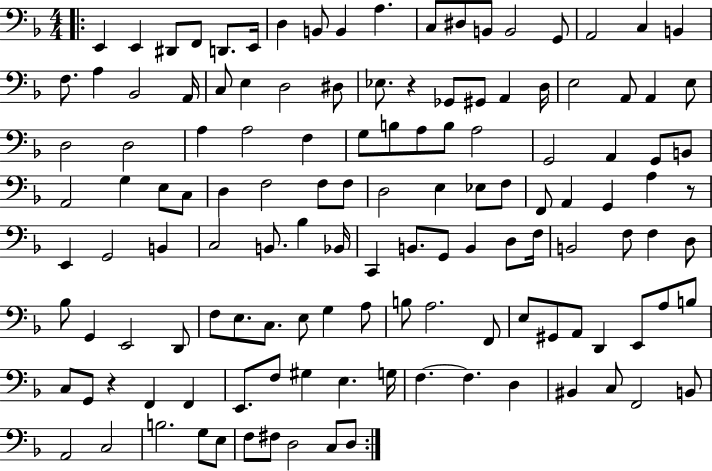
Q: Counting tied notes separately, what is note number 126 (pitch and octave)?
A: D3